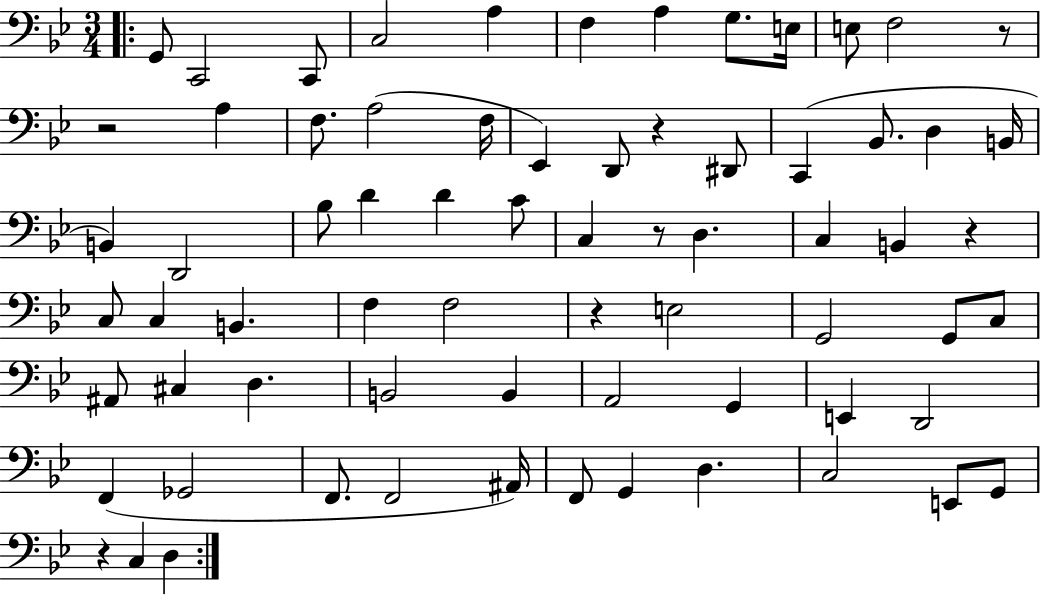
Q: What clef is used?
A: bass